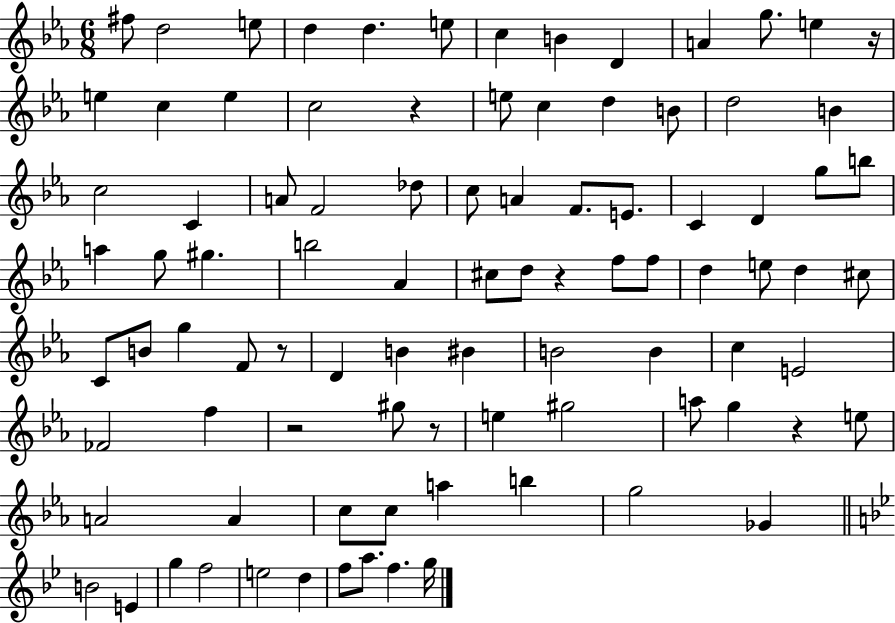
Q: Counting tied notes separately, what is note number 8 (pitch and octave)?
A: B4